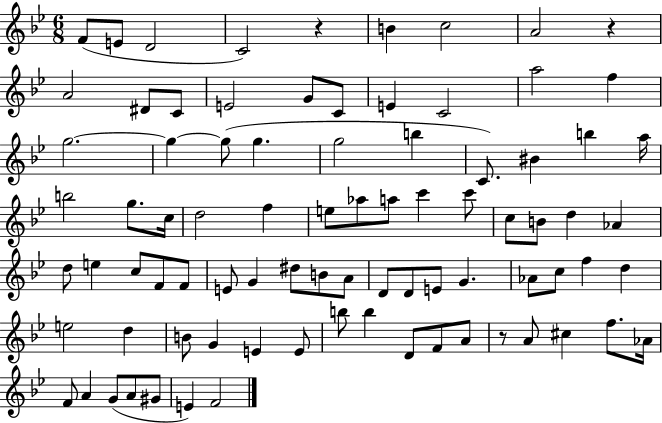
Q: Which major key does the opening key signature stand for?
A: Bb major